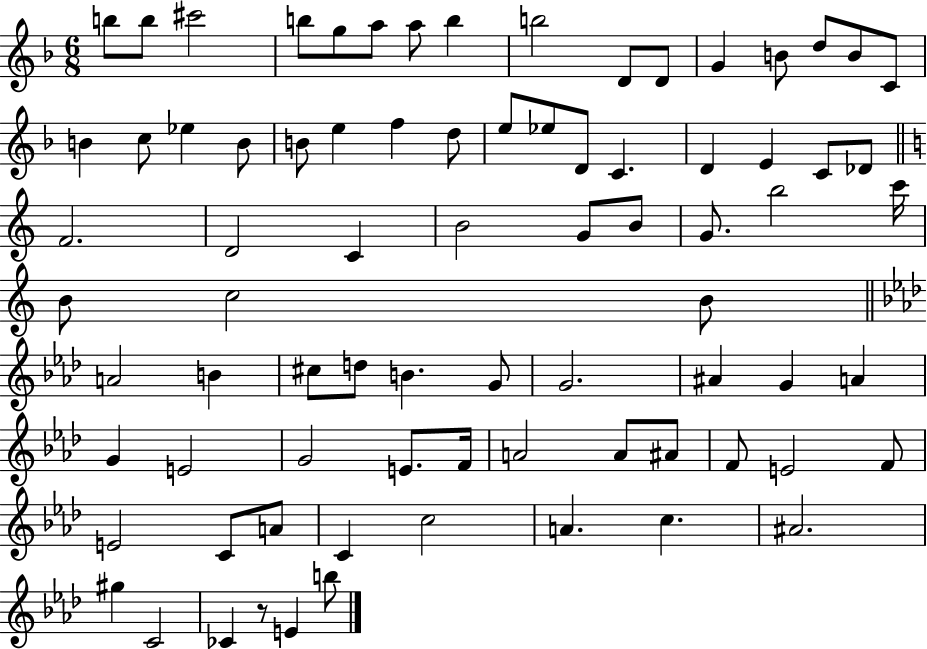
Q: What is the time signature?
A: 6/8